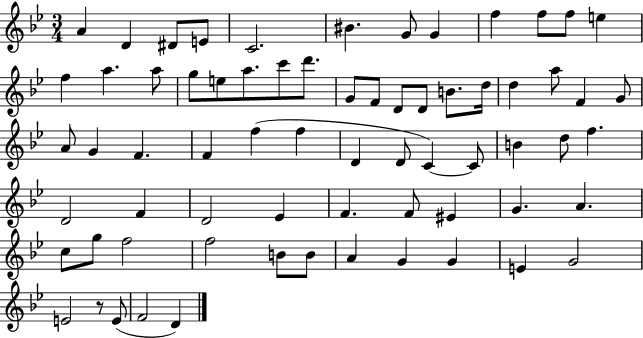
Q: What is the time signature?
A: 3/4